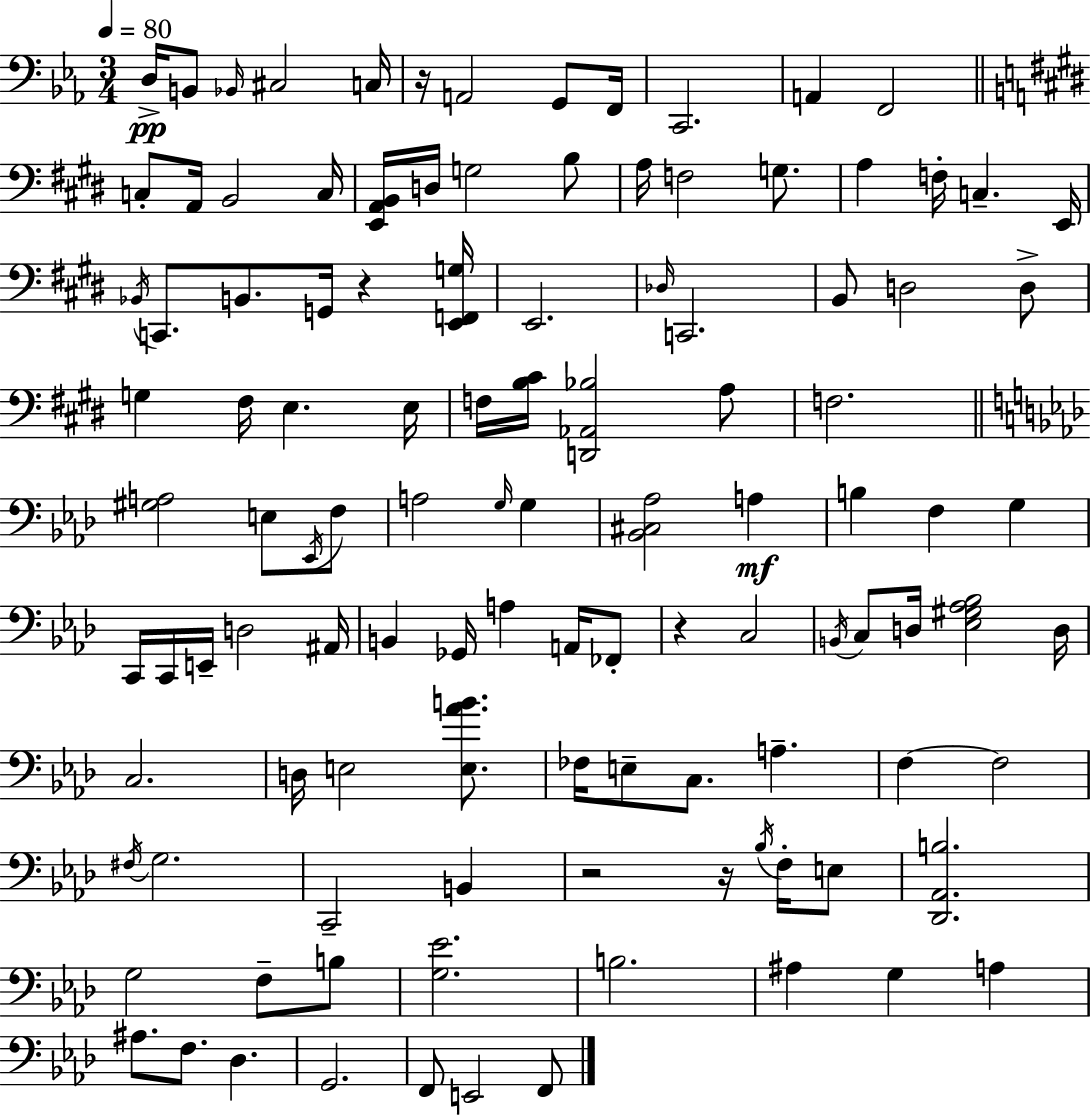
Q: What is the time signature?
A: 3/4